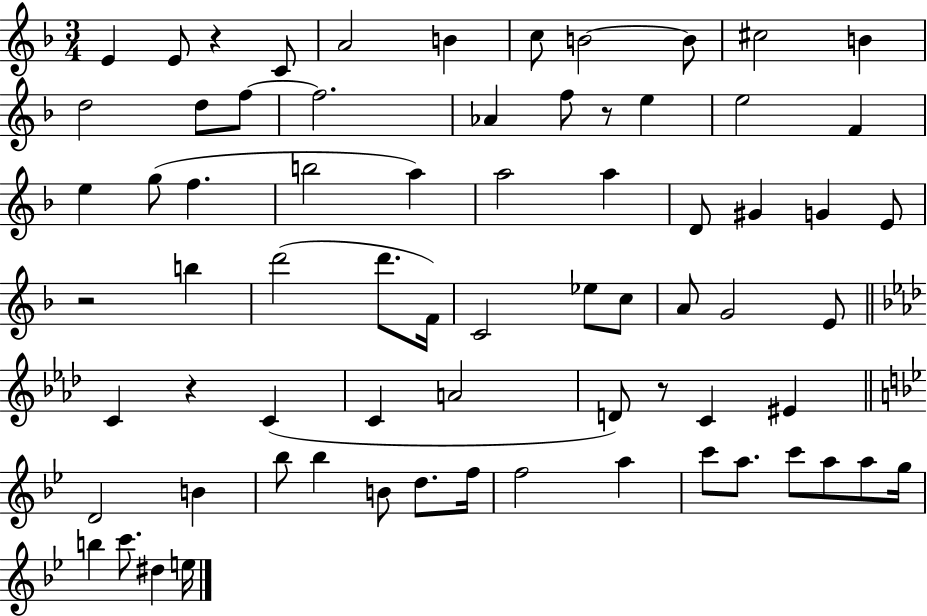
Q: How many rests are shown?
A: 5